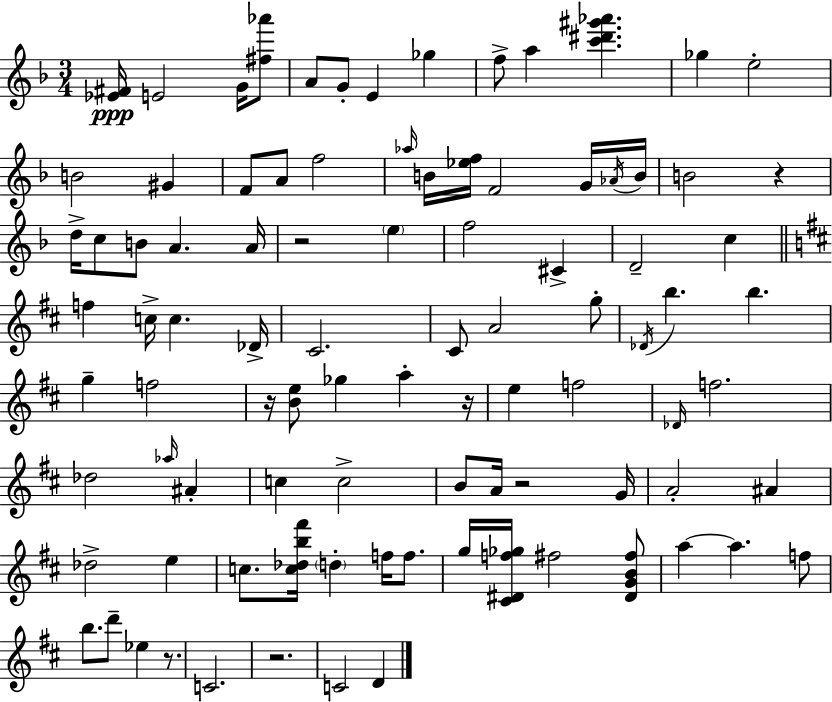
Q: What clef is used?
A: treble